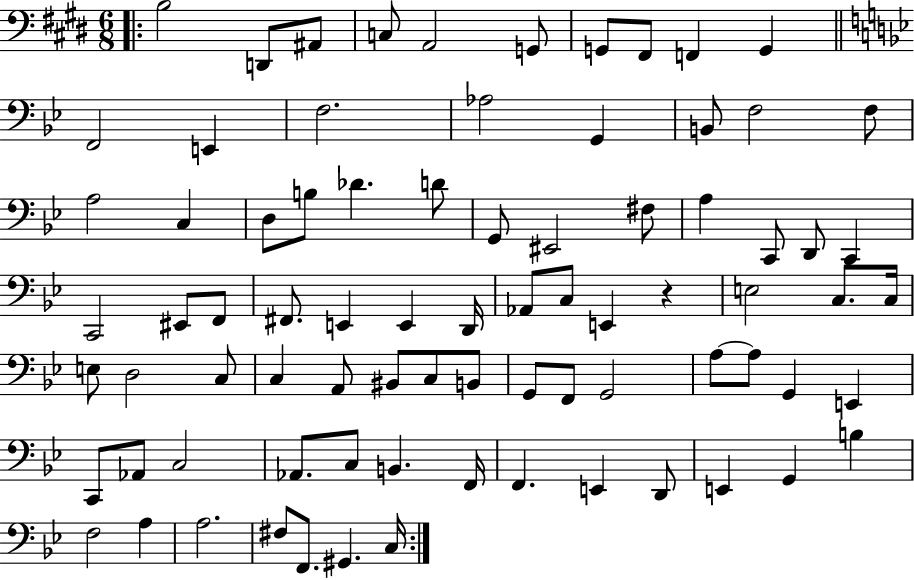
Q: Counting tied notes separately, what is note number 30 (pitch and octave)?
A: D2